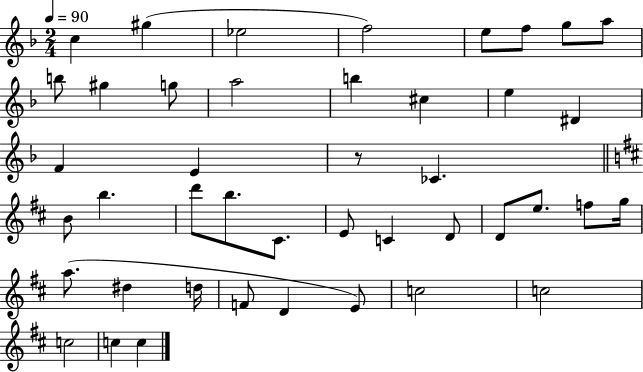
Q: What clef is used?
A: treble